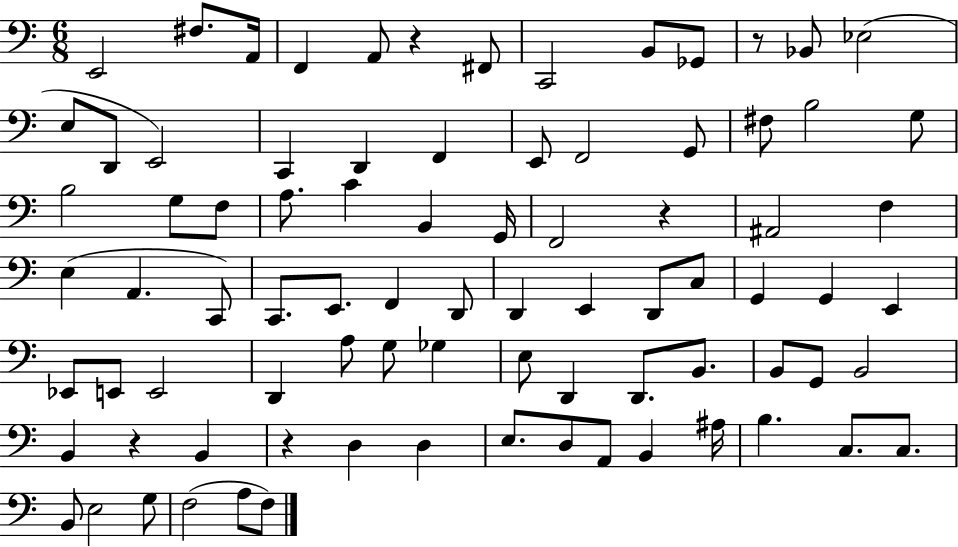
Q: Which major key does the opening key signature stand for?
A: C major